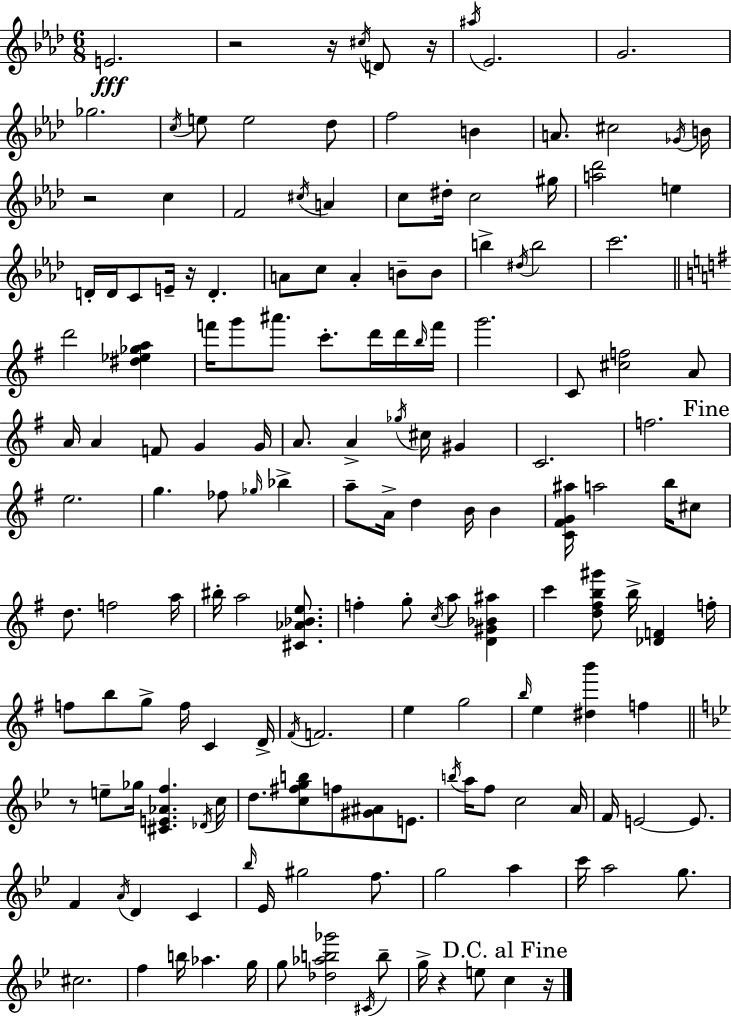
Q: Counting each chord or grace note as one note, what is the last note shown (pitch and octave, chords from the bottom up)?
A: C5